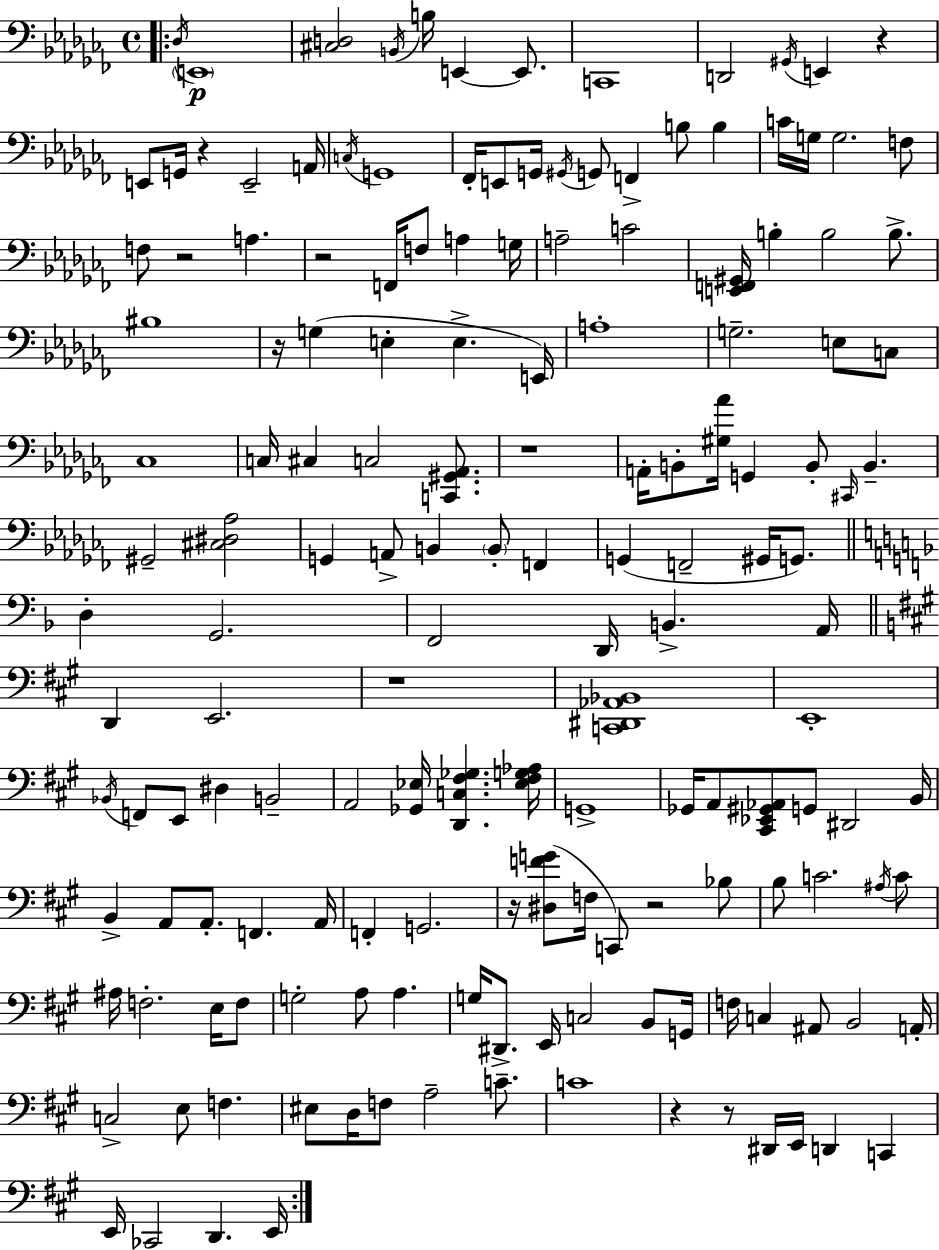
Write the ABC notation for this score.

X:1
T:
M:C
L:1/8
K:Abm clef=bass
|: {/D,/2} !p!=E,,8 | [^C,=D,]4 {/=B,,/2} =B,/2 =E,,2- =E,,3/2 | =C,,8 | =D,,4 {/^G,,/2} =E,,2 z2 |
=E,, =G,,/2 z2 !tenuto!=E,,4 =A,,/2 | {/=C,/2} =G,,8 | .F,,/2 =E,, =G,,/2 {/^G,,/2} =G,, !accent!=F,,2 =B, =B,2 | =C/2 =G,/2 =G,6 =F, |
=F, z4 =A,3 | z4 =F,,/2 =F, =A,2 =G,/2 | !tenuto!=A,4 =C4 | [=E,,=F,,^G,,]/2 .=B,2 =B,4 !accent!=B,3/2 |
^B,8 | z/2 (=G,2 .=E,2 !accent!=E,3 =E,,/2) | .=A,8 | !tenuto!=G,6 =E, =C, |
C,8 | =C,/2 ^C,2 =C,4 [=C,,^G,,A,,]3/2 | z8 | .=A,,/2 .=B,, [^G,_A]/2 =G,,2 .=B,, {^C,,/2} !tenuto!=B,,3 |
!tenuto!^G,,4 [^C,^D,A,]4 | =G,,2 !accent!=A,, =B,,2 .=B,, =F,,2 | (=G,,2 !tenuto!=F,,4 ^G,,/2 =G,,3/2) ||
K:Dm clef=bass
.D,2 G,,6 | F,,4 D,,/2 !accent!=B,,3 A,,/2 ||
K:A clef=bass
D,,2 E,,6 | z8 | [=C,,^D,,_A,,_B,,]8 | .E,,8 |
{/_B,,/2} =F,, E,, ^D,2 !tenuto!=B,,4 | A,,4 [_G,,_E,]/2 [D,,=C,F,_G,]3 [_E,F,=G,_A,]/2 | !accent!=G,,8 | _G,,/2 A,, [C,,_E,,^G,,_A,,] =G,, ^D,,4 B,,/2 |
!accent!B,,2 A,, .A,,3/2 =F,,3 A,,/2 | .=F,,2 =G,,6 | z/2 ([^D,=F=G] =F,/2 =C,,) z4 _B, | B, =C6 {/^A,/2} =C |
^A,/2 .=F,6 E,/2 =F, | .=G,4 A, A,3 | =G,/2 !accent!^D,,3/2 E,,/2 =C,4 B,, =G,,/2 | =F,/2 =C,2 ^A,, B,,4 .=A,,/2 |
!accent!=C,4 E, =F,3 | ^E, D,/2 =F, !tenuto!A,4 !tenuto!=C3/2 | =C8 | z2 z ^D,,/2 E,,/2 =D,,2 =C,,2 |
E,,/2 _C,,4 D,,3 E,,/2 :|